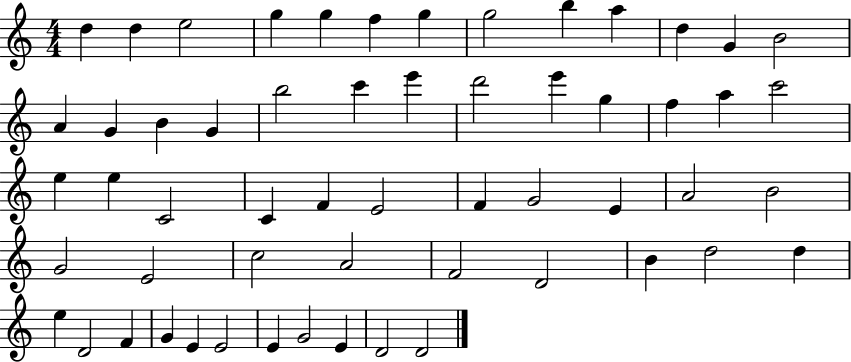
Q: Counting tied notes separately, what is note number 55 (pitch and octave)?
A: E4